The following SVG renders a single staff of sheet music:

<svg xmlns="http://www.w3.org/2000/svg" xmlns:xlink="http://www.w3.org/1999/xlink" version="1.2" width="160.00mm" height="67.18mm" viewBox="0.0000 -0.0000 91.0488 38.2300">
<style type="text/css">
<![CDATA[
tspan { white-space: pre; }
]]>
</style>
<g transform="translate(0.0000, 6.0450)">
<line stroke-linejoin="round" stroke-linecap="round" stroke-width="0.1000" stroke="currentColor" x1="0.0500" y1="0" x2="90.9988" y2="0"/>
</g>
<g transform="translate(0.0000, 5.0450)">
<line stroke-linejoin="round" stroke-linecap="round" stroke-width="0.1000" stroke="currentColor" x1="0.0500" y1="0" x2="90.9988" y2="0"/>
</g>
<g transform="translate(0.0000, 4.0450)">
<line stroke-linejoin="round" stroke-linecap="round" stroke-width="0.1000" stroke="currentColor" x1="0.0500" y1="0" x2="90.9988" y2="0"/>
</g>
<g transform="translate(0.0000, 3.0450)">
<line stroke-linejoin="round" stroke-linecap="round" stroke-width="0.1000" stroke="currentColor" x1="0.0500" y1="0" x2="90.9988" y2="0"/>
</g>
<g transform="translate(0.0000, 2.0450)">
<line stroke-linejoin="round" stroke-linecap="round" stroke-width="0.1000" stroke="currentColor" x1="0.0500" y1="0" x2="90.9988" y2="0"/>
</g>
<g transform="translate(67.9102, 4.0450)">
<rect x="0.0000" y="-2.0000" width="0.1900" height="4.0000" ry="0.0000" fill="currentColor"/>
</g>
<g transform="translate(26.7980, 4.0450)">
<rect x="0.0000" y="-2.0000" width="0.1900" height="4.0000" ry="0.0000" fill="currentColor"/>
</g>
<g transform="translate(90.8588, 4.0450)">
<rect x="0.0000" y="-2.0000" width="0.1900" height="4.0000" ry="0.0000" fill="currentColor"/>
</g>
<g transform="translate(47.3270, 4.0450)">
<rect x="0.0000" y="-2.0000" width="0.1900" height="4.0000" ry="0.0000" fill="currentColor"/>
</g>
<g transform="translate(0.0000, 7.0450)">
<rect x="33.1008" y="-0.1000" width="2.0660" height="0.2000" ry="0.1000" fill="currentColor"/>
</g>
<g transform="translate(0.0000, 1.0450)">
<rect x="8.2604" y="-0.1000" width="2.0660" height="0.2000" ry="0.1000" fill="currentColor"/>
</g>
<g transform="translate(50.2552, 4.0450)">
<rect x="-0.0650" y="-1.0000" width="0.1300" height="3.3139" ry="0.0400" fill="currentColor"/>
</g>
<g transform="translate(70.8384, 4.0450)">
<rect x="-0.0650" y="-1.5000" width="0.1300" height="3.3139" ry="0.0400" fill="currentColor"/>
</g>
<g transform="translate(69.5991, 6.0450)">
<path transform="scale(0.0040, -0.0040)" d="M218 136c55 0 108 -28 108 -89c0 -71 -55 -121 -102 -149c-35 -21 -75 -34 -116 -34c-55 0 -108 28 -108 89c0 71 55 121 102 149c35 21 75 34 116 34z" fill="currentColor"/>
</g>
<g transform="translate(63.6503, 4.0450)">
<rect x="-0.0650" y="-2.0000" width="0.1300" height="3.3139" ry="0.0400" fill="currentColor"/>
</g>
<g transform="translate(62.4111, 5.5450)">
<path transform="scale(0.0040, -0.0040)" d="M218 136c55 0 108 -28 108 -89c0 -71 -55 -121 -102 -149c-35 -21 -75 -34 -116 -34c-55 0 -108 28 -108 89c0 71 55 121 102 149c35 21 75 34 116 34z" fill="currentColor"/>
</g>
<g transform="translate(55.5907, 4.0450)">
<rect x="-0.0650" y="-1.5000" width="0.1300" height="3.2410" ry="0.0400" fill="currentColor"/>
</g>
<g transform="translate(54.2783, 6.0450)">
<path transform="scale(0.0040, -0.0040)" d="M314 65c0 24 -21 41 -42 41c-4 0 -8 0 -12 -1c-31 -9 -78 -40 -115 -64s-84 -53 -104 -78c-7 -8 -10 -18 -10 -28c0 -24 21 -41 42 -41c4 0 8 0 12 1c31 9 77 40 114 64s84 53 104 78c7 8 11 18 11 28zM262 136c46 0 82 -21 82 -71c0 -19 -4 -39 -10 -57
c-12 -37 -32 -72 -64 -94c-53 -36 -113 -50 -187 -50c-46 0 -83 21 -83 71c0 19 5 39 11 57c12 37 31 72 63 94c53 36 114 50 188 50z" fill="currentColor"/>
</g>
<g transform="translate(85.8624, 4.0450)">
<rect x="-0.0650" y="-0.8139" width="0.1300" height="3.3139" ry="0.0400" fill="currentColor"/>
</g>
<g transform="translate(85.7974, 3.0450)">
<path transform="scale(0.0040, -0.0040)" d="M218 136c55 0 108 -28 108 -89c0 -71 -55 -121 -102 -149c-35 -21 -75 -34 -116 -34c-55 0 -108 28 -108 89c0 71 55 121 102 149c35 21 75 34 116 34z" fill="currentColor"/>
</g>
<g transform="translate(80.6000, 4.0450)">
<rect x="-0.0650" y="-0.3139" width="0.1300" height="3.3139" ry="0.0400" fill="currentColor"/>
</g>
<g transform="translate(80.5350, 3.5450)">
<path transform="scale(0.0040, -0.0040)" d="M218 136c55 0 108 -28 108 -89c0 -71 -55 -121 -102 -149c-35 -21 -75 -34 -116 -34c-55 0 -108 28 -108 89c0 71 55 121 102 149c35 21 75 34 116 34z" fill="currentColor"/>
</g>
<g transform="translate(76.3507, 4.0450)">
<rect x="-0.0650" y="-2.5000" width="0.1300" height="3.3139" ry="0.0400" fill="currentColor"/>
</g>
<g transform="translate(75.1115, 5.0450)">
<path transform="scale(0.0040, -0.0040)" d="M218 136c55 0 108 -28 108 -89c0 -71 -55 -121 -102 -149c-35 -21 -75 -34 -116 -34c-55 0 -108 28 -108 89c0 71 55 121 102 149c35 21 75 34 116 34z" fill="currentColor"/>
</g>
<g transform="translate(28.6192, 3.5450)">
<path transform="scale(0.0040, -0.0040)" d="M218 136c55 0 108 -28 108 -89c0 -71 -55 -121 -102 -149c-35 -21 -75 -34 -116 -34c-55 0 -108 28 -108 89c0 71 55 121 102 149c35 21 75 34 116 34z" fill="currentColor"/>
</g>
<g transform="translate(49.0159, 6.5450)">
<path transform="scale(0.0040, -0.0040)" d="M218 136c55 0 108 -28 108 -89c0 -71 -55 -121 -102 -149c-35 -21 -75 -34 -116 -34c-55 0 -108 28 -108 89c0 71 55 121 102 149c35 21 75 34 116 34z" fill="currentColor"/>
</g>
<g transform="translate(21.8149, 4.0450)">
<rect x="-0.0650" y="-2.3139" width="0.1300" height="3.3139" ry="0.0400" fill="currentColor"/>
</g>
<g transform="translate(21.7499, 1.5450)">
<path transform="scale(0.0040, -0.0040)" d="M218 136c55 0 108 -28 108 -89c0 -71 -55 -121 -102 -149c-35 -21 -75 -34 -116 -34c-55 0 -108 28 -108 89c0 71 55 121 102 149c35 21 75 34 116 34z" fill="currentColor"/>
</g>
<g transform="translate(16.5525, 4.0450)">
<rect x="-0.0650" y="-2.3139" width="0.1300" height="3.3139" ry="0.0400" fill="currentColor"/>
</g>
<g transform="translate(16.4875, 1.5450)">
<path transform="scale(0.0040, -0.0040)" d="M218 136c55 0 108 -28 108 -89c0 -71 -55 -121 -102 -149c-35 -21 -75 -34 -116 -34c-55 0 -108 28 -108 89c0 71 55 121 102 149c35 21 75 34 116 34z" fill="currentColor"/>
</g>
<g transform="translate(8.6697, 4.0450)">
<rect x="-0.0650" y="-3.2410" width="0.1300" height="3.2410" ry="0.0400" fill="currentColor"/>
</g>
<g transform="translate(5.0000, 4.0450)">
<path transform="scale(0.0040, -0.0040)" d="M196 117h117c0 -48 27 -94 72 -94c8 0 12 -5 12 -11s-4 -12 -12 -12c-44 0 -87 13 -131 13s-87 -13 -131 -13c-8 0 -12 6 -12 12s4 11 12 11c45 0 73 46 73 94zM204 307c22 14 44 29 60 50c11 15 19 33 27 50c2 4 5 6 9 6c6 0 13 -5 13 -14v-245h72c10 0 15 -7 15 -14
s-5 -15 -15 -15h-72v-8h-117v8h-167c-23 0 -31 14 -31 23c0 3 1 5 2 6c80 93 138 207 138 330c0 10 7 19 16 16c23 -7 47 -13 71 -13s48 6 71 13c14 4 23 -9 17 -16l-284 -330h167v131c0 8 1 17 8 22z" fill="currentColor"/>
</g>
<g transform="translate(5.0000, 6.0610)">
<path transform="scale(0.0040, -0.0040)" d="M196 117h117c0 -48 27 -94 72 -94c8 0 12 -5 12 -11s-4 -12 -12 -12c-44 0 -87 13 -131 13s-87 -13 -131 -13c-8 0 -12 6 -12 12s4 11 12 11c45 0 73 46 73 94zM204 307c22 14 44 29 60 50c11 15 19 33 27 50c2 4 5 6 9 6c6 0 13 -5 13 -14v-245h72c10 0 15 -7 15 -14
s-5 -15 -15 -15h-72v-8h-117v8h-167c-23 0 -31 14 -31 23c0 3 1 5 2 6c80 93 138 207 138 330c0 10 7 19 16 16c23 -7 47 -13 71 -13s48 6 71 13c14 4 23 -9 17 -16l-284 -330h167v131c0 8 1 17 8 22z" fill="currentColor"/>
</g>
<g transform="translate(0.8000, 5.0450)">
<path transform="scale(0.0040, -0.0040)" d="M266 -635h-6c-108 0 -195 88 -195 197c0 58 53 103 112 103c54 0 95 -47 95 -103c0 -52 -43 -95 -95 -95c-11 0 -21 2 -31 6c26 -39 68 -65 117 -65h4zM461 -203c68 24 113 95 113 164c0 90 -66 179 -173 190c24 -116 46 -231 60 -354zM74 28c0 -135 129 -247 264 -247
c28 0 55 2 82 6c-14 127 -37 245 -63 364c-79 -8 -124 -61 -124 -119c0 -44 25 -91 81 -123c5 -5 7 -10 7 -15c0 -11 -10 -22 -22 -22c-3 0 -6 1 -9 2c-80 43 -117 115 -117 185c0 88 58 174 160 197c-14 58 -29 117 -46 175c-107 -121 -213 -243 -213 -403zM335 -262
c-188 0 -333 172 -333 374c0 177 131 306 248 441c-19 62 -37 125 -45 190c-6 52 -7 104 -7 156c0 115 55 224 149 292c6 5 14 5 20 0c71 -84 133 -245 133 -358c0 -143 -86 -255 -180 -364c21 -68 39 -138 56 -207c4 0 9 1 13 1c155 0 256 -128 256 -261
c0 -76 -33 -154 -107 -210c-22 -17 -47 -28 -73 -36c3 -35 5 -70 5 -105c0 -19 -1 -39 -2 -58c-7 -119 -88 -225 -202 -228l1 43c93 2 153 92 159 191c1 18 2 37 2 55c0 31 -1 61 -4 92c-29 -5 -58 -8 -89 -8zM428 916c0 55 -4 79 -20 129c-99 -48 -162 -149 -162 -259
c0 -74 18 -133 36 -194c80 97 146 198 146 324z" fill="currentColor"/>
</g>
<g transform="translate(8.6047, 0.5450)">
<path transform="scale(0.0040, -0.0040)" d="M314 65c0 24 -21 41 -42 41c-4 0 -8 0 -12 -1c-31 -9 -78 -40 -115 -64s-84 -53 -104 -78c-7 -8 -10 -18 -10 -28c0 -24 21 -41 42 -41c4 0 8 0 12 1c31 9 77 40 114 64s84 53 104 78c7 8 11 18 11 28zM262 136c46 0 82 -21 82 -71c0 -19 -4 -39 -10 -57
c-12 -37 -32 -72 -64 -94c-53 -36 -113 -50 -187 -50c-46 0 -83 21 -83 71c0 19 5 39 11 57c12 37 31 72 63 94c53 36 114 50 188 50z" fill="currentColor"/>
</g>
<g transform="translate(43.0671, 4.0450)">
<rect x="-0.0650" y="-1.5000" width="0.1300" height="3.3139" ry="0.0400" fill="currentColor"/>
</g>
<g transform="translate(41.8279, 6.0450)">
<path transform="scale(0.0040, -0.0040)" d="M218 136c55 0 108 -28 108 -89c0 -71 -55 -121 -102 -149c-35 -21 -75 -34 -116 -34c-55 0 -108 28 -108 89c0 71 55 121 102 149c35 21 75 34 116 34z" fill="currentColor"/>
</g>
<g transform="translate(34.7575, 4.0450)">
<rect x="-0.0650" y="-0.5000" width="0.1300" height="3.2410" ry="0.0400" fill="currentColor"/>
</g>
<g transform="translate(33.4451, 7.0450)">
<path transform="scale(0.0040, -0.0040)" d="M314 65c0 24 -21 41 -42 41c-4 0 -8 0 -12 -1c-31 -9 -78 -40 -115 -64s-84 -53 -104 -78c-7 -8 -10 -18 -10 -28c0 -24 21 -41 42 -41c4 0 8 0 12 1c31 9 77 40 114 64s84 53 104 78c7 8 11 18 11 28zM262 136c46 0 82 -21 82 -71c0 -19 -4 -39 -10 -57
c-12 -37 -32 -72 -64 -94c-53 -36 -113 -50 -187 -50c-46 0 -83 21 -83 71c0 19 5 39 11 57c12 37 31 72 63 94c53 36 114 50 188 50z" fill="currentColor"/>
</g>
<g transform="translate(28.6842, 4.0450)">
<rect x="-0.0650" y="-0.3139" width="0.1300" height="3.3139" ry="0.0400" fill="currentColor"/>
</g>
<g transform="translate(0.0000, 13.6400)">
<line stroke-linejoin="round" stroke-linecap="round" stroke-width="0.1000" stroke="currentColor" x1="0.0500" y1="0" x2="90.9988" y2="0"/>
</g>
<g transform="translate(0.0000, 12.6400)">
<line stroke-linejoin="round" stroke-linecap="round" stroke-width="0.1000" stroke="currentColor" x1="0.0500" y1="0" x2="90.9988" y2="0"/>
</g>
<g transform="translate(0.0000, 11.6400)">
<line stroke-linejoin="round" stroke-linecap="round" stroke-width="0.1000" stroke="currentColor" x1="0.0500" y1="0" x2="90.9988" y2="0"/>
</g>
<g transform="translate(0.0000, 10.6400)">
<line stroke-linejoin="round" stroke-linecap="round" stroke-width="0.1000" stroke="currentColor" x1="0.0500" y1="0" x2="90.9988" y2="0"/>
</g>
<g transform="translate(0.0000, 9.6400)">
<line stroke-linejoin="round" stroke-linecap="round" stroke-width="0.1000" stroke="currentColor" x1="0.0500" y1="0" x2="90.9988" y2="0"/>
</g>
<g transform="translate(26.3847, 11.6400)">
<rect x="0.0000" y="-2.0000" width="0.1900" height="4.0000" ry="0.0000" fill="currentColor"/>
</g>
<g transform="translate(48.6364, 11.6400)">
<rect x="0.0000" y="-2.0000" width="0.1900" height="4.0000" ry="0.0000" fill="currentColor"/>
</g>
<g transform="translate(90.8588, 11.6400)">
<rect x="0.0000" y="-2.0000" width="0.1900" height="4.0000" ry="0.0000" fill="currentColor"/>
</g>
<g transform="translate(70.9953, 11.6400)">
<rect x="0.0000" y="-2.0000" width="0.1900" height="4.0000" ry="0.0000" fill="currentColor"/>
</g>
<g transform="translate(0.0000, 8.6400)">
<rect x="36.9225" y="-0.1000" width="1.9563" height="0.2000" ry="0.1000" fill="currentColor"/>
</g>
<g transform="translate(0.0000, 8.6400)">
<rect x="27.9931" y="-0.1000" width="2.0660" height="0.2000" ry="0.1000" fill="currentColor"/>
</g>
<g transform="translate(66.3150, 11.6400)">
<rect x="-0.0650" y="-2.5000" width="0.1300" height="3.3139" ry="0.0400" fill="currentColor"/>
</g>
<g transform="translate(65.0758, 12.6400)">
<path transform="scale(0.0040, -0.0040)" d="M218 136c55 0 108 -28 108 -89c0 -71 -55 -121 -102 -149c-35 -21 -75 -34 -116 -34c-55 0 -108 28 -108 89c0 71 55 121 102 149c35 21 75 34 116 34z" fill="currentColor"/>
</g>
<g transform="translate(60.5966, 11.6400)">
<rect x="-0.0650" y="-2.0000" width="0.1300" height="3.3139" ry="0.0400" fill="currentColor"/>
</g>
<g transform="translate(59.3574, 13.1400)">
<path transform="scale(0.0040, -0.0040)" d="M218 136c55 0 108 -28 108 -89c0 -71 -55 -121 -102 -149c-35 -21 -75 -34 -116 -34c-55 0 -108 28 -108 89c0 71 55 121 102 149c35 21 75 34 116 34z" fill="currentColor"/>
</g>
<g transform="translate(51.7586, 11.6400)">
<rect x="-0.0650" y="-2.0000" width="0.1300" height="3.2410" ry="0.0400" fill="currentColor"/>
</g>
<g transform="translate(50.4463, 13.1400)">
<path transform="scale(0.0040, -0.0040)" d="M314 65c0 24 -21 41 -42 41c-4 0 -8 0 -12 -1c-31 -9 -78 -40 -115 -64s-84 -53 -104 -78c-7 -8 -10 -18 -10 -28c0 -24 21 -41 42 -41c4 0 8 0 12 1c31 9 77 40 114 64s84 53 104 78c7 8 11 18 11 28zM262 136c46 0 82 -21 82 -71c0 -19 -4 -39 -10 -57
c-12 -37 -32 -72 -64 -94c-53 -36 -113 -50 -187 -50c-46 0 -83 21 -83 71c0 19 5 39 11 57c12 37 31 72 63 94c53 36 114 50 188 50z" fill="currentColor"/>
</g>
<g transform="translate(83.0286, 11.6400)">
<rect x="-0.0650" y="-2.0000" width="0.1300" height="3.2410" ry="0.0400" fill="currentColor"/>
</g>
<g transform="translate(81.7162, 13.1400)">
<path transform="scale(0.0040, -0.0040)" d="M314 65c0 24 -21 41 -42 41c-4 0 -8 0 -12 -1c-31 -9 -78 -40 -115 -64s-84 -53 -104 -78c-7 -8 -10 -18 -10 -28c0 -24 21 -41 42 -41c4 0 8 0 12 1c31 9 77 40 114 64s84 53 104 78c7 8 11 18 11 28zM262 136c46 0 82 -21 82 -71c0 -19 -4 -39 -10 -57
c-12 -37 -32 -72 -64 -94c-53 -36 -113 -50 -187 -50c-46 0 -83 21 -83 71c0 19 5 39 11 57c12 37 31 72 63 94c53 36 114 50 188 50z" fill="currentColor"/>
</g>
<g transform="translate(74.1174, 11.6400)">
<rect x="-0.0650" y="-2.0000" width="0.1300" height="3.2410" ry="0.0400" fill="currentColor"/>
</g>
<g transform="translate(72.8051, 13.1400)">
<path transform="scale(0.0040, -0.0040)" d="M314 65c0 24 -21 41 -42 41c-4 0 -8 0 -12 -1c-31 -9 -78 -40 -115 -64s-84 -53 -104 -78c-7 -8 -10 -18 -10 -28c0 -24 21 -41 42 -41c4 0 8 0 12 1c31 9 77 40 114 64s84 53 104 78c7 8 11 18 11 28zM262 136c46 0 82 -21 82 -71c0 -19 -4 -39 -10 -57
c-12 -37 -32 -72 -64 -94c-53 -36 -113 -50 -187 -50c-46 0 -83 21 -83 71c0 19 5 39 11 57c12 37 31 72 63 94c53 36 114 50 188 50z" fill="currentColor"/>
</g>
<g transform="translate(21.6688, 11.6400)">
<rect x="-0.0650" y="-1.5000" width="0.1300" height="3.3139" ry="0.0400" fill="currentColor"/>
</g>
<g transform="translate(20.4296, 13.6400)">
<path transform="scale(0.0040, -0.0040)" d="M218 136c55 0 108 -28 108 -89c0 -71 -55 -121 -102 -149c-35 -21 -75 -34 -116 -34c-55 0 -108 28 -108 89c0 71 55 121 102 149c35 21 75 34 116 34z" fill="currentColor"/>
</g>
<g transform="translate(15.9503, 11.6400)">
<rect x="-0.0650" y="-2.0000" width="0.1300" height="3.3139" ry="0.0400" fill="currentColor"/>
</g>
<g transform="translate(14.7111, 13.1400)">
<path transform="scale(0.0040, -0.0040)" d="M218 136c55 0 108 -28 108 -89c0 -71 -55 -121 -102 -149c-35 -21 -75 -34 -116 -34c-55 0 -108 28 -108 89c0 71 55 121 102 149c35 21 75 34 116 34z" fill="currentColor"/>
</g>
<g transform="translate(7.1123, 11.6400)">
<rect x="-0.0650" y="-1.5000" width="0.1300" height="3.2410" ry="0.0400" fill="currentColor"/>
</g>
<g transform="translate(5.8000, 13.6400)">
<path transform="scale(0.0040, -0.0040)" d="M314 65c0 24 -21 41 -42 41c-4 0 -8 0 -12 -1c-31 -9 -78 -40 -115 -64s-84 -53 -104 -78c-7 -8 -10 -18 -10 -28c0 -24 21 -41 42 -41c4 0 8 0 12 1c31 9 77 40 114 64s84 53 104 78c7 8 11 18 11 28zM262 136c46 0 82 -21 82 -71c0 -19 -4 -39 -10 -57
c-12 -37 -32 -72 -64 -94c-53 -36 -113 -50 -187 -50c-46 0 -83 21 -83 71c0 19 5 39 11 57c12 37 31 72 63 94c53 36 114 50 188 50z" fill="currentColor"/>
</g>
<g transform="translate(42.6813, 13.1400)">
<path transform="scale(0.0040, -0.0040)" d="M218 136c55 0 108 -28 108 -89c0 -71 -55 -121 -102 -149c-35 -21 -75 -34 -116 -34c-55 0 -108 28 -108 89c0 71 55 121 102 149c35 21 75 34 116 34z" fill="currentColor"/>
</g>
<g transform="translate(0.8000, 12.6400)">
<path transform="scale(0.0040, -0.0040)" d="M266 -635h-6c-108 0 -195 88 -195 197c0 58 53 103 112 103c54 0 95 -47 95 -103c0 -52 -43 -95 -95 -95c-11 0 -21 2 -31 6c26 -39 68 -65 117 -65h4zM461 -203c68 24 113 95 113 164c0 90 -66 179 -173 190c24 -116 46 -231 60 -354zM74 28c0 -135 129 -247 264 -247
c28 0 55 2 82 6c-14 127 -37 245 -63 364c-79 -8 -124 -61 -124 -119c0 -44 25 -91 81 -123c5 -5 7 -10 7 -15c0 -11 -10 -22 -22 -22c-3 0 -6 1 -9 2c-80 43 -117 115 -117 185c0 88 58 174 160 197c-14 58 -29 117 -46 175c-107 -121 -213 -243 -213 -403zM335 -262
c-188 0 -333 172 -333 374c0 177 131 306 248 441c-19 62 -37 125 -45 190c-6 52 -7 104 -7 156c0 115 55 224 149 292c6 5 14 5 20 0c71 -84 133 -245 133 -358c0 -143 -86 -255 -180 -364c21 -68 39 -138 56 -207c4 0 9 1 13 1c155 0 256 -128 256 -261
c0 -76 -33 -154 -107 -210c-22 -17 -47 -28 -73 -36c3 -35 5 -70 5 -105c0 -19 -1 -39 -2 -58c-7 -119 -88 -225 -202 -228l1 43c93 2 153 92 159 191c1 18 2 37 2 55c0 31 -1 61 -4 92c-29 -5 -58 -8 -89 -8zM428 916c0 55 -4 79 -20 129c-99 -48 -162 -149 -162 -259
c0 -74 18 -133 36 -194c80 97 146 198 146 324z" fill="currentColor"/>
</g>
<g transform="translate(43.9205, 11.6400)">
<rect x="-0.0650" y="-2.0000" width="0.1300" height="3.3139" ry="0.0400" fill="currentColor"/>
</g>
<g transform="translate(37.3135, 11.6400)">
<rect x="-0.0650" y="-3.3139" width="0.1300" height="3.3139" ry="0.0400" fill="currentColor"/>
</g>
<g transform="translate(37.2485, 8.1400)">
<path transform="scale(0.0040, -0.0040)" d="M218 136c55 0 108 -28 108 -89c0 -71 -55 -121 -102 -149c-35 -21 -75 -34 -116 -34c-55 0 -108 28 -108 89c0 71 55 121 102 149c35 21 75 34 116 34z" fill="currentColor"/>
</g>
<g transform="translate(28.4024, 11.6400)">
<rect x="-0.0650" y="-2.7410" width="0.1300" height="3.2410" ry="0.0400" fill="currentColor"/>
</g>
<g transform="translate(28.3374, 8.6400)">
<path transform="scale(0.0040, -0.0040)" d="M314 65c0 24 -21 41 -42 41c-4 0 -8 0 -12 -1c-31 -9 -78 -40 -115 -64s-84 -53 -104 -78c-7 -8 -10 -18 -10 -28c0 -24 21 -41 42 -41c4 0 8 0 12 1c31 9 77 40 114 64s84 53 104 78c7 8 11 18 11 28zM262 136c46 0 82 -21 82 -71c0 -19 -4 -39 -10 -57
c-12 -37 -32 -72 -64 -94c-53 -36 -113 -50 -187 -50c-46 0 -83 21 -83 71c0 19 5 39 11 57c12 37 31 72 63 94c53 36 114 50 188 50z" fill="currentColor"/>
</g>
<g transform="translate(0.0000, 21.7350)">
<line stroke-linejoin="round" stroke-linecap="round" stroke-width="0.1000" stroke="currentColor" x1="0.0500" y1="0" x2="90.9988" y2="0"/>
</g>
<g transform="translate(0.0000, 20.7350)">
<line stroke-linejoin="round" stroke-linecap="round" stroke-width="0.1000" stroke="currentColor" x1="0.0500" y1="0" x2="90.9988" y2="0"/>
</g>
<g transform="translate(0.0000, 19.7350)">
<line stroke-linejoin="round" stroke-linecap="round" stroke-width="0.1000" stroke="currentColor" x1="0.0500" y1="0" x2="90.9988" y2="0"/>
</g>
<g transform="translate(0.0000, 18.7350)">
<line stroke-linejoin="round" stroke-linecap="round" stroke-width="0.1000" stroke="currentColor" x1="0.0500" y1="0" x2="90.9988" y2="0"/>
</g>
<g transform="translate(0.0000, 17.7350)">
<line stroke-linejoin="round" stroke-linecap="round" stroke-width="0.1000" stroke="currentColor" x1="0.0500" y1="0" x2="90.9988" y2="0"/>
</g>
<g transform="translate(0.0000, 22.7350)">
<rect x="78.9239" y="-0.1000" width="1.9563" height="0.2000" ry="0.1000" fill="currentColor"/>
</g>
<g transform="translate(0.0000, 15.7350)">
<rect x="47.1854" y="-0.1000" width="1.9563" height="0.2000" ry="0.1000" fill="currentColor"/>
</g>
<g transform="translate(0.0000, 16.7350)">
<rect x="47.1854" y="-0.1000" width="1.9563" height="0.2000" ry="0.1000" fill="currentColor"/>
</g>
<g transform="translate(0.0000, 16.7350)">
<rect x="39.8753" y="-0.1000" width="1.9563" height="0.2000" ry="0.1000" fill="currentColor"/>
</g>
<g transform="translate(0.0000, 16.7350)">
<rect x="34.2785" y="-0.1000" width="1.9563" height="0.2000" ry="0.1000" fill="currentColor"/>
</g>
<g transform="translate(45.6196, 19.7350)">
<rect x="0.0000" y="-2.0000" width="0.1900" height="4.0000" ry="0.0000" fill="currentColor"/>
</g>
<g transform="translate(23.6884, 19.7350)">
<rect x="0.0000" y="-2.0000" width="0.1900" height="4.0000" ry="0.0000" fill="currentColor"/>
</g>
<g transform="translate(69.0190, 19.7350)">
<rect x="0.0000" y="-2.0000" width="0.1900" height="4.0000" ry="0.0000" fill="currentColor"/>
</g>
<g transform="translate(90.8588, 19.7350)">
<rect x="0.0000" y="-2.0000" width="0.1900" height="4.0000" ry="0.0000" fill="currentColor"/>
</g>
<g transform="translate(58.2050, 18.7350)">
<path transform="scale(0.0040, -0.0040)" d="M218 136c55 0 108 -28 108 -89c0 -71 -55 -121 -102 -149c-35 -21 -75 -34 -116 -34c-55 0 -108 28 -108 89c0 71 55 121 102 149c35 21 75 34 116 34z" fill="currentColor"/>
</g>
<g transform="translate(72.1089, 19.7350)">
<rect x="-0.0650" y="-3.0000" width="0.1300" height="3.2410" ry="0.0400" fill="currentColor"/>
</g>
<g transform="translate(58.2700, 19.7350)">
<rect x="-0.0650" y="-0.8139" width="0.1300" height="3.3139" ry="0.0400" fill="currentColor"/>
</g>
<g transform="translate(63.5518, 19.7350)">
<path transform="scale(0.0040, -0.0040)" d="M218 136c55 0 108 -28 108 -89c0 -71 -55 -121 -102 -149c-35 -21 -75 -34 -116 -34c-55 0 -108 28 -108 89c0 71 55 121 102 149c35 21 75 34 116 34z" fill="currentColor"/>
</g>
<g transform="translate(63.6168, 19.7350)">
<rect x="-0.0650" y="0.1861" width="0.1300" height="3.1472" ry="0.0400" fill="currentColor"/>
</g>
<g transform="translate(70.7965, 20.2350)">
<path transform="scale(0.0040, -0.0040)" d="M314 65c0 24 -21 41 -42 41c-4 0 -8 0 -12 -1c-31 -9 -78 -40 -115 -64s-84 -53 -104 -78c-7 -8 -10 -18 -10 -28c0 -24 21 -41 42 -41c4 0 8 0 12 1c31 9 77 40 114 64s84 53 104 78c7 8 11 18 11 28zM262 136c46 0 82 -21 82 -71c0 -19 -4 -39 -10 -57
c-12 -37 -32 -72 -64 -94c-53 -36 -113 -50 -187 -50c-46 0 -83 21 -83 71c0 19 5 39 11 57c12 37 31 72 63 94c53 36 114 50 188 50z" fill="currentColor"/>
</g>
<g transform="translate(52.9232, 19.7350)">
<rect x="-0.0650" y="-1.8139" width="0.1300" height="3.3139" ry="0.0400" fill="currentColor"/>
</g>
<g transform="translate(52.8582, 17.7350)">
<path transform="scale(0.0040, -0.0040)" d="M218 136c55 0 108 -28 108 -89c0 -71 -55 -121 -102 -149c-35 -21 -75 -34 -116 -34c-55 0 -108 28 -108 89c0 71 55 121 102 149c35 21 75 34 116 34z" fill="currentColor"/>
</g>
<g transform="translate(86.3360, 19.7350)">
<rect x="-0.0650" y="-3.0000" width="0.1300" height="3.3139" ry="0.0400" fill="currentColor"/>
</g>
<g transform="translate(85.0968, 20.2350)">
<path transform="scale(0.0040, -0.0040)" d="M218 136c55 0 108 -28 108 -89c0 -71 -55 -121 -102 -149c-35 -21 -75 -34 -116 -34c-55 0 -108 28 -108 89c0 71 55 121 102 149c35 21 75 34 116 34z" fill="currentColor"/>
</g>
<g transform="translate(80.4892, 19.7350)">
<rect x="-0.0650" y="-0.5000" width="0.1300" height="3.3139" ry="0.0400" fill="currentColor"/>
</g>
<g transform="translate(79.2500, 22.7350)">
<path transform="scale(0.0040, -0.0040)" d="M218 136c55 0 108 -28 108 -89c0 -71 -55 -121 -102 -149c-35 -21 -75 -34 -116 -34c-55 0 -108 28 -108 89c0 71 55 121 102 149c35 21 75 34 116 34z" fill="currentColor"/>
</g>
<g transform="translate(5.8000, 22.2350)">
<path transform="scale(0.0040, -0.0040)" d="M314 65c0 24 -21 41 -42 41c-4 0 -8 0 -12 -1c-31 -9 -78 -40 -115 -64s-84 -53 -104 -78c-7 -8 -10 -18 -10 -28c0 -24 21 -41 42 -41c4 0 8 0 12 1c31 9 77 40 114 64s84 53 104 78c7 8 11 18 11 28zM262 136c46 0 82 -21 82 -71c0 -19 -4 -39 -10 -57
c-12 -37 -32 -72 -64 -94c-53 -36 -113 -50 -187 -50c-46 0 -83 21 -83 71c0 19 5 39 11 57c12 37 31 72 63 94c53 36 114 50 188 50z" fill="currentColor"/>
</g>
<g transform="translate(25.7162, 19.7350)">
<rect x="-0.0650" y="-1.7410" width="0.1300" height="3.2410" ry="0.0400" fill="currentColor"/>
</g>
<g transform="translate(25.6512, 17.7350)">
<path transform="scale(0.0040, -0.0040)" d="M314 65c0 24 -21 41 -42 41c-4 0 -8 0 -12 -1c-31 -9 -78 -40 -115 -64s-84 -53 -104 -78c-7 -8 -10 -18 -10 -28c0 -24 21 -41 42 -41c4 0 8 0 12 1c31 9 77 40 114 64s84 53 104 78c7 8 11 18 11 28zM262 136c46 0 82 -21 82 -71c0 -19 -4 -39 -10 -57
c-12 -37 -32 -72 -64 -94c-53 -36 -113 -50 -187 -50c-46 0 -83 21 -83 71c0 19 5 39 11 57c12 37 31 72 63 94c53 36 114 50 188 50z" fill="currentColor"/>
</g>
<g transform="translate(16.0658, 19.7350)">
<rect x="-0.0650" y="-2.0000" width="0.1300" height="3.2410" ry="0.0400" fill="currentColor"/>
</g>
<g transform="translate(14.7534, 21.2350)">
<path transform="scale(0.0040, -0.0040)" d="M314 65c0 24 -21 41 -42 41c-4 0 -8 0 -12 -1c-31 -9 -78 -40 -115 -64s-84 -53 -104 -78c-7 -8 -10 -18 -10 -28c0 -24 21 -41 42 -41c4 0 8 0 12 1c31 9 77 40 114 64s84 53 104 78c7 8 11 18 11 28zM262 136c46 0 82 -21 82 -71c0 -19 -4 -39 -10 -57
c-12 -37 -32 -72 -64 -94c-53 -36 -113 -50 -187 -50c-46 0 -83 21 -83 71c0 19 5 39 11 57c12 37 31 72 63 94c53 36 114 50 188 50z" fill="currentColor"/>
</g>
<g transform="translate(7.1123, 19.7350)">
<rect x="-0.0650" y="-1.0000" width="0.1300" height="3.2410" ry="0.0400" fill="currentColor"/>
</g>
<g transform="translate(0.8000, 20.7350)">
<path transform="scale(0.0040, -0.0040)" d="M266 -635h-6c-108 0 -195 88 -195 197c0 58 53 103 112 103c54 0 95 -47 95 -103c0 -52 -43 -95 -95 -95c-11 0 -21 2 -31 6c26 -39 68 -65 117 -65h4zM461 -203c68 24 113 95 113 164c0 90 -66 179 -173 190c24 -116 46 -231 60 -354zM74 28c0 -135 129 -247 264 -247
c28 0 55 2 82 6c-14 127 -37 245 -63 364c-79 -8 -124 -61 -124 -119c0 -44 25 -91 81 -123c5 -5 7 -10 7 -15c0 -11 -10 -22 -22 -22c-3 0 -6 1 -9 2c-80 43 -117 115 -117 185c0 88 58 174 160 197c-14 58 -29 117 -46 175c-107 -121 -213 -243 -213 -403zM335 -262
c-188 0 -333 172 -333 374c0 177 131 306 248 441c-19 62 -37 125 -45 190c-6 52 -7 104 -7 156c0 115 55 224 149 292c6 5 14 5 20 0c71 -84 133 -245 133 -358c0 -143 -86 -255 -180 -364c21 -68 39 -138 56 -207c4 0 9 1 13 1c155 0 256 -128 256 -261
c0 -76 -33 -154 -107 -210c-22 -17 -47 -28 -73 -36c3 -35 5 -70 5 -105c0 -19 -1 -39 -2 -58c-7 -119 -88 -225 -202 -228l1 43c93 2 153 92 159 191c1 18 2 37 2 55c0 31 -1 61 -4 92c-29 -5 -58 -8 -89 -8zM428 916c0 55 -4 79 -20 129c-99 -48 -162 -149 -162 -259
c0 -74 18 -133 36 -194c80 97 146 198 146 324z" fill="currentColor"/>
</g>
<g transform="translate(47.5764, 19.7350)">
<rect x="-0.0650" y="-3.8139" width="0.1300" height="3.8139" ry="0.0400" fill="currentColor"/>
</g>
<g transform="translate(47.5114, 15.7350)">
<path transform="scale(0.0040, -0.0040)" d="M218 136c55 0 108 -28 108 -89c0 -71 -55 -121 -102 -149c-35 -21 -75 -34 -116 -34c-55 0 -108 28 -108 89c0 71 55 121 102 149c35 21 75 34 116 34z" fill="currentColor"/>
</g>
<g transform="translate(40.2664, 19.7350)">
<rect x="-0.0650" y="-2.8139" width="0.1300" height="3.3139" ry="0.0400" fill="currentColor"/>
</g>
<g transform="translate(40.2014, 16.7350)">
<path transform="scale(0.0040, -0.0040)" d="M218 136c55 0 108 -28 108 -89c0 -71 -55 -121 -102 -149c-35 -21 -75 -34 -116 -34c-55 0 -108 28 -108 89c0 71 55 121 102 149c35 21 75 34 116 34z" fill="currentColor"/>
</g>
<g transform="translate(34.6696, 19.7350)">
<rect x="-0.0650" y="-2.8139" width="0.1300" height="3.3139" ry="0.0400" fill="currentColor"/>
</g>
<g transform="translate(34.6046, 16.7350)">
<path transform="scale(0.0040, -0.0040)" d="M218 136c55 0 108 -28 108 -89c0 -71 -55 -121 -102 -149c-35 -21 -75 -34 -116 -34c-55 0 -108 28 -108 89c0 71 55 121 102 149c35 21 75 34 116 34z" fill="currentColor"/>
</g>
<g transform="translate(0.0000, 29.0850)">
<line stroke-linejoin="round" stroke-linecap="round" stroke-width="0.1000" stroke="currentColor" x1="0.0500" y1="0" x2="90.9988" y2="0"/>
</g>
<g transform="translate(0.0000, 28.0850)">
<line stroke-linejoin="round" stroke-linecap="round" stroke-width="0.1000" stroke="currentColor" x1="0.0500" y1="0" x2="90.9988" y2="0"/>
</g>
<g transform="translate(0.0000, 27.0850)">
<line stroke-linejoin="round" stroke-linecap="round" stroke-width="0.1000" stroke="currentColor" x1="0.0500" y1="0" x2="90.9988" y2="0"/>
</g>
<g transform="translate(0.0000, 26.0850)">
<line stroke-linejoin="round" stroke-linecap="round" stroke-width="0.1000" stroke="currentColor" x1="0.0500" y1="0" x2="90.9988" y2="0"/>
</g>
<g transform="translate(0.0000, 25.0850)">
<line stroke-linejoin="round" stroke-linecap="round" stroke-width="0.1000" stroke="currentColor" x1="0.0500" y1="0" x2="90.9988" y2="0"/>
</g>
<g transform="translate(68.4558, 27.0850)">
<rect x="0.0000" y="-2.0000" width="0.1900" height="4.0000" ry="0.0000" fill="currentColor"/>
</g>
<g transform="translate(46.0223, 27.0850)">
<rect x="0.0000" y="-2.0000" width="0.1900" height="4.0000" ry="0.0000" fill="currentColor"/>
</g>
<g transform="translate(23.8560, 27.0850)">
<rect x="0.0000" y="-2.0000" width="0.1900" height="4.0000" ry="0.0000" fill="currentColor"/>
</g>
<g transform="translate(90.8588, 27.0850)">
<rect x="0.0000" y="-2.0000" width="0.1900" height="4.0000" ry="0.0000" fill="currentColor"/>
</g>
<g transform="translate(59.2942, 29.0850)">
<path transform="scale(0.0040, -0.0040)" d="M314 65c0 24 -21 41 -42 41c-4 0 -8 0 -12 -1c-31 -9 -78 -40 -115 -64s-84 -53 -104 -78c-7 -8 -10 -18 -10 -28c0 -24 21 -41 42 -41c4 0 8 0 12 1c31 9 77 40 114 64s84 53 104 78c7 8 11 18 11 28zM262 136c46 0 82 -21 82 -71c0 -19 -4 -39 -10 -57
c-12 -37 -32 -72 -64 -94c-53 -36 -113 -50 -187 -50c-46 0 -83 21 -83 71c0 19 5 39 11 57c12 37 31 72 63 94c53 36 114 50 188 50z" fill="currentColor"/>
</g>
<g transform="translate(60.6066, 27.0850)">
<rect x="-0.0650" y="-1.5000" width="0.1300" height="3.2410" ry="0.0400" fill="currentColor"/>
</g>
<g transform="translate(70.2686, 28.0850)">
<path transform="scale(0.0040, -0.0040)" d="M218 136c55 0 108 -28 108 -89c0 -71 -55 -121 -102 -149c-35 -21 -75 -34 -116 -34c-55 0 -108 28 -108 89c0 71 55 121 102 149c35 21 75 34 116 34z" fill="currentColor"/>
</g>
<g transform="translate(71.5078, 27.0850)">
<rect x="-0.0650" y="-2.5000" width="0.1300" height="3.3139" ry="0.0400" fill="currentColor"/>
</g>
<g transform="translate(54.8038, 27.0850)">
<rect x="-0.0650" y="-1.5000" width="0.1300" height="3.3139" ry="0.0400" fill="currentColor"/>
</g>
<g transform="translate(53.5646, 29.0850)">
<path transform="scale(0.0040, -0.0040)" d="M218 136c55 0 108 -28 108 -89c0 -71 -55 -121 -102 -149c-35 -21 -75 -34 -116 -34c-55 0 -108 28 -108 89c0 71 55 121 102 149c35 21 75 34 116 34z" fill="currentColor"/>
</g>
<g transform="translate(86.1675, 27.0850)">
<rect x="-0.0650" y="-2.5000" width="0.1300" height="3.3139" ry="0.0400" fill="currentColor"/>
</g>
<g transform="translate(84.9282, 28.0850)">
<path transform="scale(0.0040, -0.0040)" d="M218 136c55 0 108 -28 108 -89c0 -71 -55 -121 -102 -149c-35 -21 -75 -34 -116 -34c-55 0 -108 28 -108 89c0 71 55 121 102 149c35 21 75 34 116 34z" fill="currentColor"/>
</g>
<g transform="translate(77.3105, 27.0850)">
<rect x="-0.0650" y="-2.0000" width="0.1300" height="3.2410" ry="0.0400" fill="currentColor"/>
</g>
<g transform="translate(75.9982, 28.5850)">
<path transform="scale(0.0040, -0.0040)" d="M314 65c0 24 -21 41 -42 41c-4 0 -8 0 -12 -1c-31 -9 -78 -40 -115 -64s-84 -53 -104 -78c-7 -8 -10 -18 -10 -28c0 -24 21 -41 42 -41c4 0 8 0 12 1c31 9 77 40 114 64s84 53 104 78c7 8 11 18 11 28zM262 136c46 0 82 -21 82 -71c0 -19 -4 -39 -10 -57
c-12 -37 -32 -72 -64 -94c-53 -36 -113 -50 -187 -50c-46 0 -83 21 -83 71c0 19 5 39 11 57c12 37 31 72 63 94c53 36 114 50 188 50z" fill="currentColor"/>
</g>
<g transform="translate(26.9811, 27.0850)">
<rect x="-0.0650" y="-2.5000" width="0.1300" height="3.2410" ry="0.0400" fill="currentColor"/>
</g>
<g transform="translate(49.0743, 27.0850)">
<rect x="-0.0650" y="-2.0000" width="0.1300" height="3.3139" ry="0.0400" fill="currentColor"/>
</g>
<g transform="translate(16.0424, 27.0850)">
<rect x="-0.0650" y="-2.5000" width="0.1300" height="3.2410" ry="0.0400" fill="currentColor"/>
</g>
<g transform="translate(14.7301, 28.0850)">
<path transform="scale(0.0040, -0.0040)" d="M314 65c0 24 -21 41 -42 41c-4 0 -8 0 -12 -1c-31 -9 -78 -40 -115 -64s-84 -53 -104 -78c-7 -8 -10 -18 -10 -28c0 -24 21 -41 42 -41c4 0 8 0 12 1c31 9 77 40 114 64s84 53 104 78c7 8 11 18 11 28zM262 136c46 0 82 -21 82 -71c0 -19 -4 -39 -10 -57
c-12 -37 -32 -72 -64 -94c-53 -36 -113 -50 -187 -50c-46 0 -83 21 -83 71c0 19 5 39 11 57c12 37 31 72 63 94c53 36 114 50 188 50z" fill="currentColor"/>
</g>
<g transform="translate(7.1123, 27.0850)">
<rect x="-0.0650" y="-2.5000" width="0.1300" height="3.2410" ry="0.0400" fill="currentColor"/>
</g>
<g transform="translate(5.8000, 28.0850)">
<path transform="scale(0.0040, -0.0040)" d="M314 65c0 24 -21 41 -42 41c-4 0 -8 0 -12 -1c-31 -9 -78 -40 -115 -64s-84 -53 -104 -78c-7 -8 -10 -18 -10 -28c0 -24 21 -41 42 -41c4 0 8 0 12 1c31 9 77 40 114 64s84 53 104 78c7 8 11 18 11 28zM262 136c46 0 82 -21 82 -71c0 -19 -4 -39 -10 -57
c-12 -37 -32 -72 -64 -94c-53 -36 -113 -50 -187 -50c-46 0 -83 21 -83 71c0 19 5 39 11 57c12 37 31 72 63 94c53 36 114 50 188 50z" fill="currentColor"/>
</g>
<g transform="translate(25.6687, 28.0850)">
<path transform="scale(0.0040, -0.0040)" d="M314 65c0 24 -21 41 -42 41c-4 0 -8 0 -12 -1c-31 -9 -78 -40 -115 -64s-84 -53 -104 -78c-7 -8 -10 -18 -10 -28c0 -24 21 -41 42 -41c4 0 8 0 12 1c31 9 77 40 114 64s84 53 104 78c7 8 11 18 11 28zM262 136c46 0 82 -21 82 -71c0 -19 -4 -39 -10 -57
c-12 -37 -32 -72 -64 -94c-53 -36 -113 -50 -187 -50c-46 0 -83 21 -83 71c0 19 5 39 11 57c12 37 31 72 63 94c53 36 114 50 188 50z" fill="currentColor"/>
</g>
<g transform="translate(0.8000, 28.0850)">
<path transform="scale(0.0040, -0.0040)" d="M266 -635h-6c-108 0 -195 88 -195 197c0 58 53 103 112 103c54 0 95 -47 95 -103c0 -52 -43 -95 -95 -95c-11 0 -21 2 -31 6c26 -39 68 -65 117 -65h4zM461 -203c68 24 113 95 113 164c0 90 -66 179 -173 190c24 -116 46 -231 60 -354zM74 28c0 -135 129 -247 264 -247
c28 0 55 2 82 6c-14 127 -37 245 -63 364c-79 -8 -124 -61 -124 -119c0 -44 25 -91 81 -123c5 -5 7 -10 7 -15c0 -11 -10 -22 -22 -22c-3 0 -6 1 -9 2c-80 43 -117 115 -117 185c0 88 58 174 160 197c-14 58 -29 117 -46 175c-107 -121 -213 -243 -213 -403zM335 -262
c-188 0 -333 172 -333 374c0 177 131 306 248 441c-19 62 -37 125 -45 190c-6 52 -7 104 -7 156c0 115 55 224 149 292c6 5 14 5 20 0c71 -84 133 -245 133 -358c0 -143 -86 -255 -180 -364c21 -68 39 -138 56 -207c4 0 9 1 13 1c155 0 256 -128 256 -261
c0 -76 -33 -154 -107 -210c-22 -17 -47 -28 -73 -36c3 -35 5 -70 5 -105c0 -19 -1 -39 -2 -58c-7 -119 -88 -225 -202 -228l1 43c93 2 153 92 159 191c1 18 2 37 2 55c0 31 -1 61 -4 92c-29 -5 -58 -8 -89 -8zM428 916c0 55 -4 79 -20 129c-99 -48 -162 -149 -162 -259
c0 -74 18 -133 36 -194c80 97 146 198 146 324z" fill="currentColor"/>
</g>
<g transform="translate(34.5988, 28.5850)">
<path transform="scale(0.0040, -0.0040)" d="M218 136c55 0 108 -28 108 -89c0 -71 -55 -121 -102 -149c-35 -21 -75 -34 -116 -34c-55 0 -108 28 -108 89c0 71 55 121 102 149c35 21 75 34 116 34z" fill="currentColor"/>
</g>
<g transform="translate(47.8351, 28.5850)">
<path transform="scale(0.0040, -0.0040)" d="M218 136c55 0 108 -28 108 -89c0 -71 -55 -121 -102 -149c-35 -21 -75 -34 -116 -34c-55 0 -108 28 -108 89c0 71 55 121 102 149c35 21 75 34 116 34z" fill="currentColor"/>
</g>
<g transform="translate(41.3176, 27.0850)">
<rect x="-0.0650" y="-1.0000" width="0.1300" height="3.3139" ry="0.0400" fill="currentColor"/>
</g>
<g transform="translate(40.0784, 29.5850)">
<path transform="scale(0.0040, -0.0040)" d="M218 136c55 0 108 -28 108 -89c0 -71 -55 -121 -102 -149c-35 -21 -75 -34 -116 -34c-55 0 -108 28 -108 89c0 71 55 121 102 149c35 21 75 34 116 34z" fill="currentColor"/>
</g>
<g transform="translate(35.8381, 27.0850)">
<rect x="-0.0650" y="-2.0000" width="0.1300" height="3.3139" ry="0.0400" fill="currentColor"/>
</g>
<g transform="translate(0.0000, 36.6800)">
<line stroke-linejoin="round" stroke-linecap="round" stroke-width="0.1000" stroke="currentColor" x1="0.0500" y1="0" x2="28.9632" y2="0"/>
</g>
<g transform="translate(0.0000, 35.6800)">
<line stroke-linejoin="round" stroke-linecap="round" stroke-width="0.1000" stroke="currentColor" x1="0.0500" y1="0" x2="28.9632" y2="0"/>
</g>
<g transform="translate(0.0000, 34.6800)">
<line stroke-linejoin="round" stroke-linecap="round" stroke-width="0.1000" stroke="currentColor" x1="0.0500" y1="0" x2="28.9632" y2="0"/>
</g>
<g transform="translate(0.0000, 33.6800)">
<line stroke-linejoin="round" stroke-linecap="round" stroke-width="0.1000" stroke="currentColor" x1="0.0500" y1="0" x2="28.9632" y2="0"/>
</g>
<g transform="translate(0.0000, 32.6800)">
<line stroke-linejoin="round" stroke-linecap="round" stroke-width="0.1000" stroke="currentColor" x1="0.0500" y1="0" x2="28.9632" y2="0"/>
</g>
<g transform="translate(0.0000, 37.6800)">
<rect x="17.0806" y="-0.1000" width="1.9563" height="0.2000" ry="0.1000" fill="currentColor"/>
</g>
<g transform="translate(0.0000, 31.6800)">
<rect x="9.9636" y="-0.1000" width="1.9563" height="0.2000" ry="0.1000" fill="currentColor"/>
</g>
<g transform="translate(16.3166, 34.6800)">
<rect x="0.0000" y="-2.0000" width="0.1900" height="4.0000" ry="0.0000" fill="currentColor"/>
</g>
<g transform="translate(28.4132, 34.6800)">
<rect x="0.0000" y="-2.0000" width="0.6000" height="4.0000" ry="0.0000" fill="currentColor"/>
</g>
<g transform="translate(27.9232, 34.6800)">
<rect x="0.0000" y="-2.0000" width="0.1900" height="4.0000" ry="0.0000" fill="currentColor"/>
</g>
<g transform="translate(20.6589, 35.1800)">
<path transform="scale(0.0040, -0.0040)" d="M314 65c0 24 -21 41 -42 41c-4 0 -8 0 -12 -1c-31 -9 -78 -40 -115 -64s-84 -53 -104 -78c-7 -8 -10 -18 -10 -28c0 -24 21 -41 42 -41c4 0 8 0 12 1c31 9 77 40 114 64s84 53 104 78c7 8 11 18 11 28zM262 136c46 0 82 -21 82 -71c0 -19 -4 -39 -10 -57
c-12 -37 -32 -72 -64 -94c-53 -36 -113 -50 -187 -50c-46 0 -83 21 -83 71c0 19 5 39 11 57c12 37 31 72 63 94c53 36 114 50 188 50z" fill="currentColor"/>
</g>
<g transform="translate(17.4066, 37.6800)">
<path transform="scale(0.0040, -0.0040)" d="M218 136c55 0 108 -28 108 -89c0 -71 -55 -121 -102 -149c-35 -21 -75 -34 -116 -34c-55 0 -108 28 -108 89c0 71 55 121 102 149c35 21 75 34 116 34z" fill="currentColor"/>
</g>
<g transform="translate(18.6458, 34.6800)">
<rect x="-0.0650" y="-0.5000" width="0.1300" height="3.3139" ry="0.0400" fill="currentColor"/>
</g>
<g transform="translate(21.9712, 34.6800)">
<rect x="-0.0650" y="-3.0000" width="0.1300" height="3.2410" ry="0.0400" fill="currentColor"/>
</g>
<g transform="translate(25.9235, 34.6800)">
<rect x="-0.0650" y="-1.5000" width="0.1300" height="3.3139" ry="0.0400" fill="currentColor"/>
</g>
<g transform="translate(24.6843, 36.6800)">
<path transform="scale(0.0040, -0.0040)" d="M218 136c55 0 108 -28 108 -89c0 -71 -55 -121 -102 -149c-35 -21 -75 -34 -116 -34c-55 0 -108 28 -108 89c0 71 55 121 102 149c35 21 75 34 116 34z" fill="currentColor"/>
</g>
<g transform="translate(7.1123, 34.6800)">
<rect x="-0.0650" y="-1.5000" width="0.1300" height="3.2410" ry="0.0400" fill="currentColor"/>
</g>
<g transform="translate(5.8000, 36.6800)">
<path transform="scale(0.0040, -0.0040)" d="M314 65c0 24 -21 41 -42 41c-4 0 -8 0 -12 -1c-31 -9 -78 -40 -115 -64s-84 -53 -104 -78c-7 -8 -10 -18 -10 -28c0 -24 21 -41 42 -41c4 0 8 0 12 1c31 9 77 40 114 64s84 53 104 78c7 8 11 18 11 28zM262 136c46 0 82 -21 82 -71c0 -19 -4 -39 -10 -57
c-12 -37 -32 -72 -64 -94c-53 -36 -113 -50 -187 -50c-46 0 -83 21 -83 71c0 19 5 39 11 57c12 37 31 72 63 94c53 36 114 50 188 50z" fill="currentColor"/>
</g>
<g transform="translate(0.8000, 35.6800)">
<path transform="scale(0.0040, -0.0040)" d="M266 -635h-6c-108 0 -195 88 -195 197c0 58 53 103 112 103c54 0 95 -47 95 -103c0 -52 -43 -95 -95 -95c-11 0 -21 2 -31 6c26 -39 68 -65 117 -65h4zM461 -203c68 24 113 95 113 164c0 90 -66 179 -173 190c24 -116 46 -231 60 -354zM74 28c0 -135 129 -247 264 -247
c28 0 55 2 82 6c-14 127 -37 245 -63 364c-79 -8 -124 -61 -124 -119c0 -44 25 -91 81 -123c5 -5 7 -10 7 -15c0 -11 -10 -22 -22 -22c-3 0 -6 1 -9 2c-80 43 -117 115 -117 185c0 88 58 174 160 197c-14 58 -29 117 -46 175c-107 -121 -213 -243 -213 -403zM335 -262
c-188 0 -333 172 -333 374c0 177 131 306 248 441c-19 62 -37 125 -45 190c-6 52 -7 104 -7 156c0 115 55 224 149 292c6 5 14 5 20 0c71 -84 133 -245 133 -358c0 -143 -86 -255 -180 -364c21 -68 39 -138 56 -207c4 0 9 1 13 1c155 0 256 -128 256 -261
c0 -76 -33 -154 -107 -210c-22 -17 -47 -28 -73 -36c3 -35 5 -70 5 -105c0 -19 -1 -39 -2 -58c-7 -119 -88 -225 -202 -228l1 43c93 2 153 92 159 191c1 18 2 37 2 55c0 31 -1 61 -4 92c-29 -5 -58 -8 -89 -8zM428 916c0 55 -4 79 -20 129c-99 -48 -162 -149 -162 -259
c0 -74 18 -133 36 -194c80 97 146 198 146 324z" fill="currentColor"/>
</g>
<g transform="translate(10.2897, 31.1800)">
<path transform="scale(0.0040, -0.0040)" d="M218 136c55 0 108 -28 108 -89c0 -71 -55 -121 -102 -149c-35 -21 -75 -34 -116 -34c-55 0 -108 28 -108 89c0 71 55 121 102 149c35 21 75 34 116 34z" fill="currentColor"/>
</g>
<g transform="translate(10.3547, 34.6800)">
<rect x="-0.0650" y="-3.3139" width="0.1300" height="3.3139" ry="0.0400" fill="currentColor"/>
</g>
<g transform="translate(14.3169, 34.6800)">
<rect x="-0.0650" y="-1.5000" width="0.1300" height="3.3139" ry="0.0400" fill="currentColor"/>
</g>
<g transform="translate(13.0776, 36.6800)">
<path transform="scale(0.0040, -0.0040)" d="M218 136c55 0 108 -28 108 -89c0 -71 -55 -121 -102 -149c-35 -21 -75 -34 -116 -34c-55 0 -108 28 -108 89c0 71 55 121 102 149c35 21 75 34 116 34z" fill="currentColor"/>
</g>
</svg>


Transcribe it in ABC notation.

X:1
T:
M:4/4
L:1/8
K:C
b4 g2 g2 | c2 C4 E2 | D2 E4 F2 | E2 G2 c2 d2 |
E4 F2 E2 | a4 b2 F2 | F4 F2 G2 | F4 F4 |
D4 F4 | f4 a2 a2 | c'2 f2 d2 B2 | A4 C2 A2 |
G4 G4 | G4 F2 D2 | F2 E2 E4 | G2 F4 G2 |
E4 b2 E2 | C2 A4 E2 |]